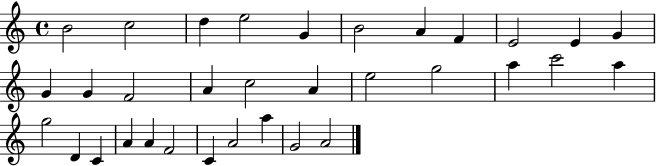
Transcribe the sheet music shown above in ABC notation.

X:1
T:
M:C
L:1/8
K:C
B4 c4 | d2 e4 G2 | B4 A2 F2 | E4 E2 G2 |
G2 G2 F4 | A2 c4 A2 | e4 g4 | a2 c'4 a2 |
g4 D2 C2 | A2 A2 F4 | C2 A4 a2 | G4 A4 |]